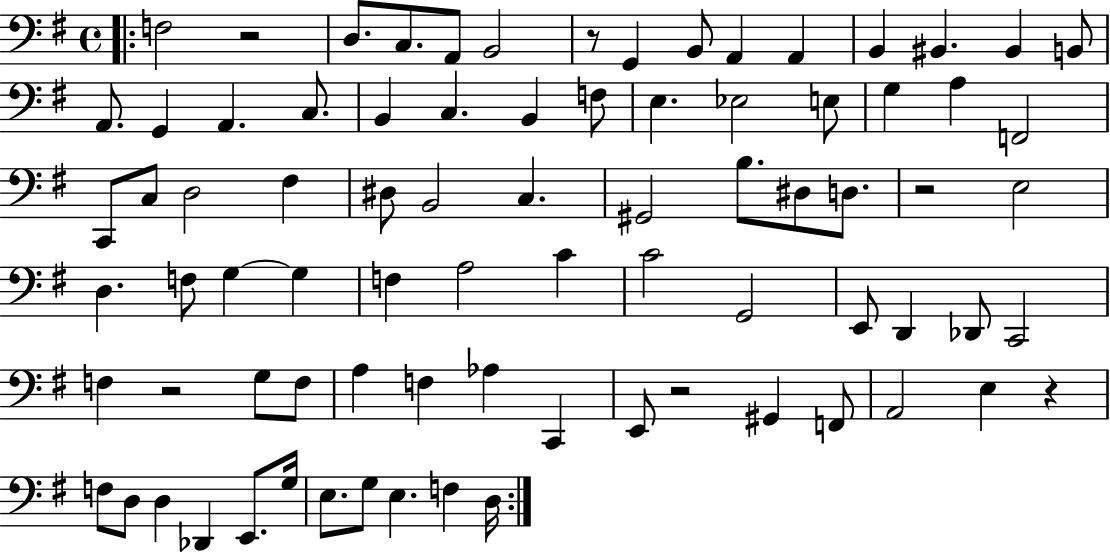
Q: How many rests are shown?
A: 6